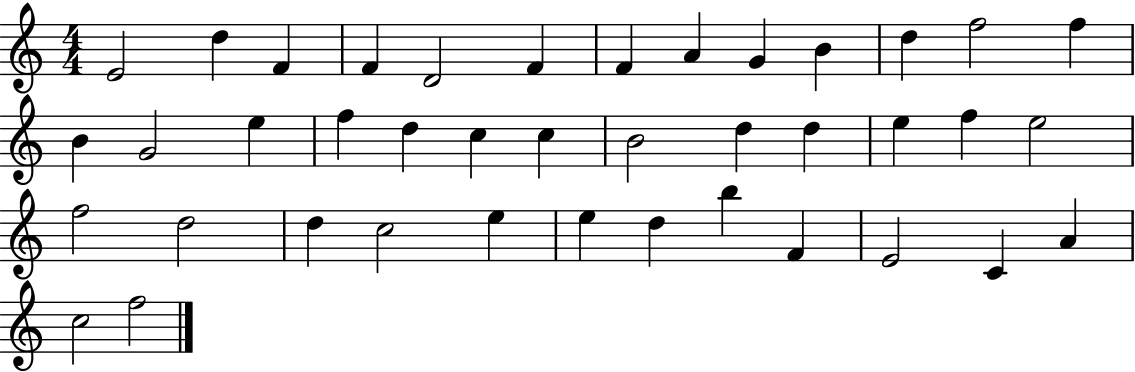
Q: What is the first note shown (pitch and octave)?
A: E4